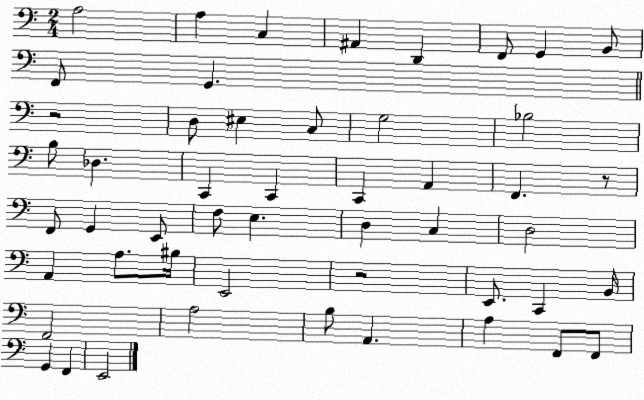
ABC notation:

X:1
T:
M:2/4
L:1/8
K:C clef=bass
A,4 | A,2 C,2 | ^A,,2 D,,2 | F,, G,,2 B,, |
F,, G,,3 ||
K:Am clef=bass
z4 | D, ^E,2 C, | G,4 | _B,4 |
B, _D,3 | C,,2 C,,2 | C,,2 A,,2 | F,,3 z |
F,, G,,2 E,, | F, E,3 | D,2 C,2 | D,4 |
A,,2 A,3/2 ^B,/2 | E,,4 | z4 | E,,3/2 C,,2 B,,/2 |
F,,4 | A,4 | B, A,,3 | A,2 F,, F,, |
G,,2 F,,2 | E,,4 |]